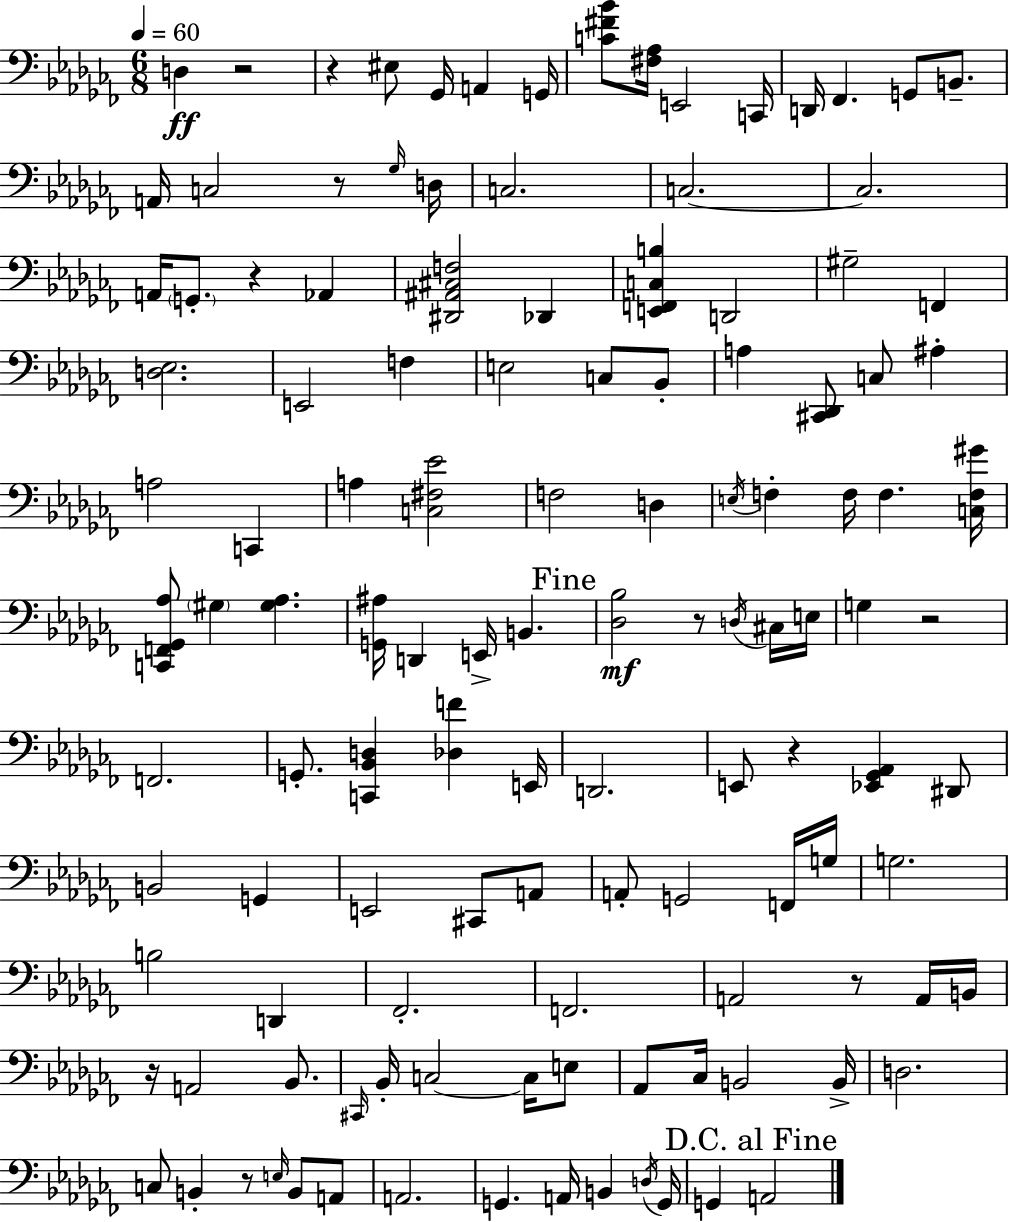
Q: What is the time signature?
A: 6/8